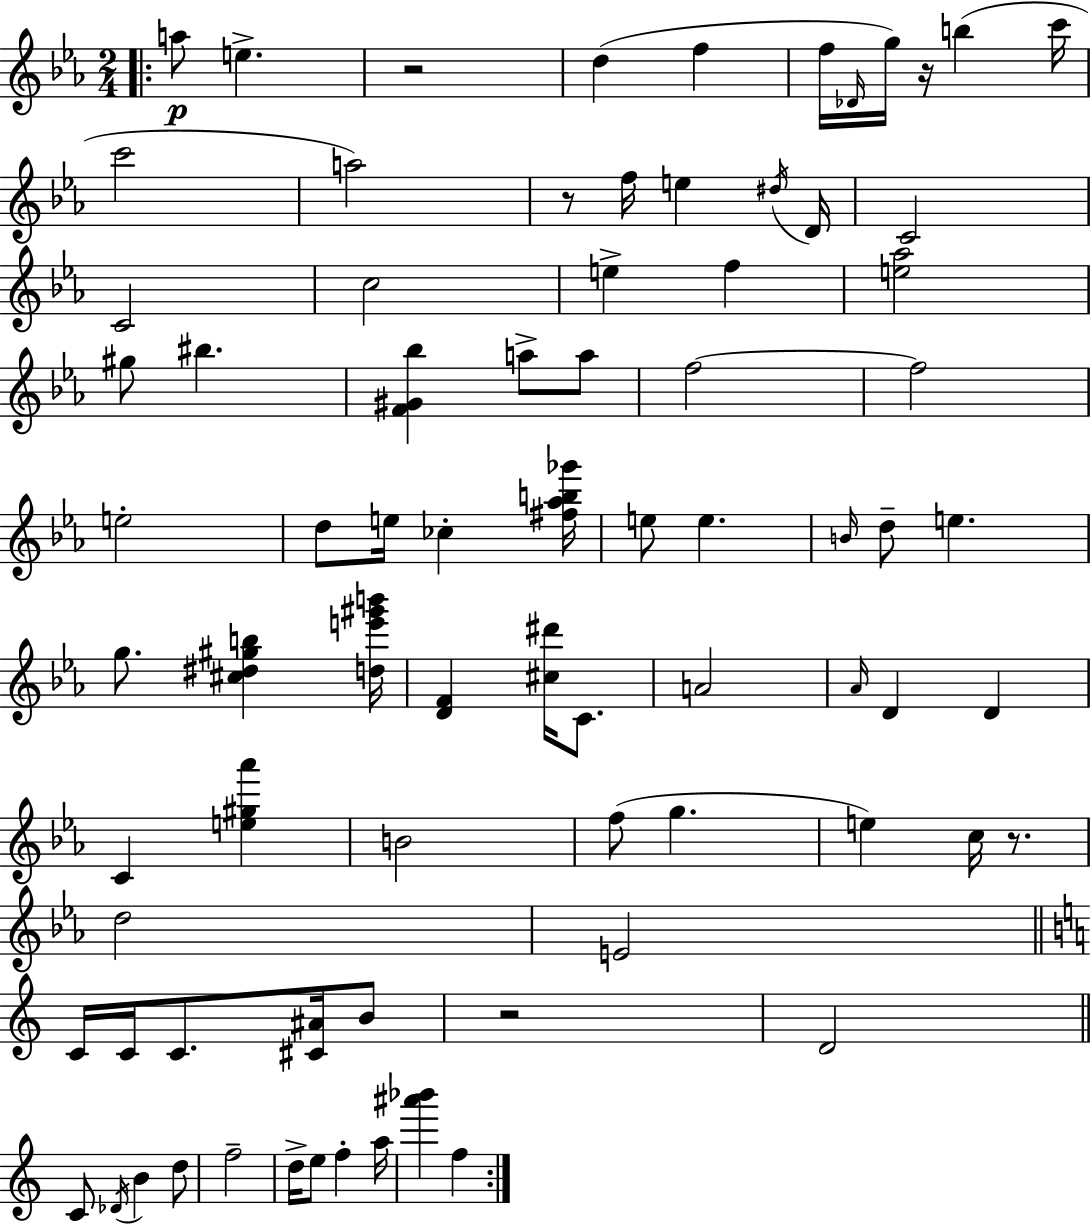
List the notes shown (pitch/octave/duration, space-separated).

A5/e E5/q. R/h D5/q F5/q F5/s {Db4/s} G5/s R/s B5/q C6/s C6/h A5/h R/e F5/s E5/q {D#5/s} D4/s C4/h C4/h C5/h E5/q F5/q [E5,Ab5]/h G#5/e B#5/q. [F4,G#4,Bb5]/q A5/e A5/e F5/h F5/h E5/h D5/e E5/s Cb5/q [F#5,Ab5,B5,Gb6]/s E5/e E5/q. {B4/s} D5/e E5/q. G5/e. [C#5,D#5,G#5,B5]/q [D5,E6,G#6,B6]/s [D4,F4]/q [C#5,D#6]/s C4/e. A4/h {Ab4/s} D4/q D4/q C4/q [E5,G#5,Ab6]/q B4/h F5/e G5/q. E5/q C5/s R/e. D5/h E4/h C4/s C4/s C4/e. [C#4,A#4]/s B4/e R/h D4/h C4/e {Db4/s} B4/q D5/e F5/h D5/s E5/e F5/q A5/s [A#6,Bb6]/q F5/q